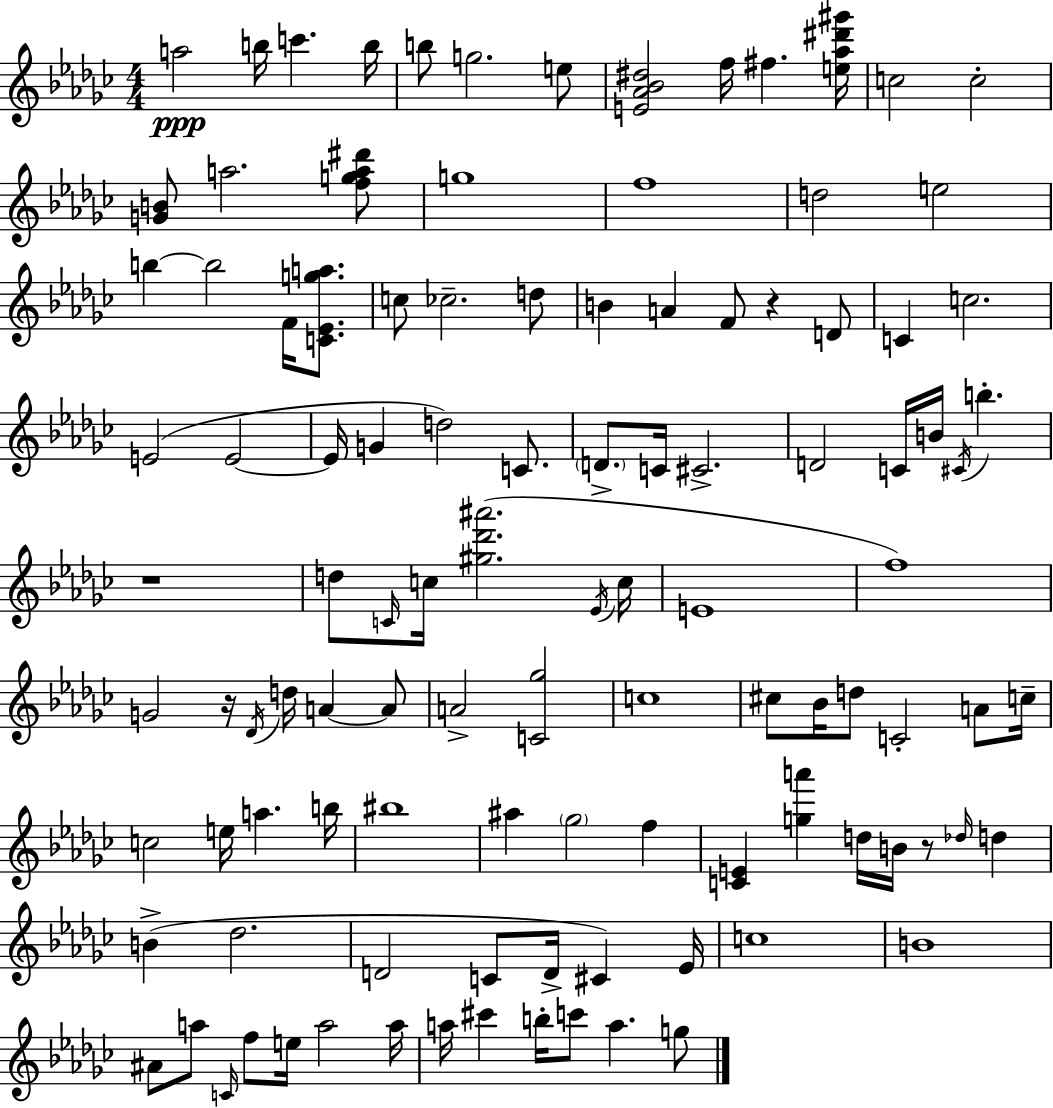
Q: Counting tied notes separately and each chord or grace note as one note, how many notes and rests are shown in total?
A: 109